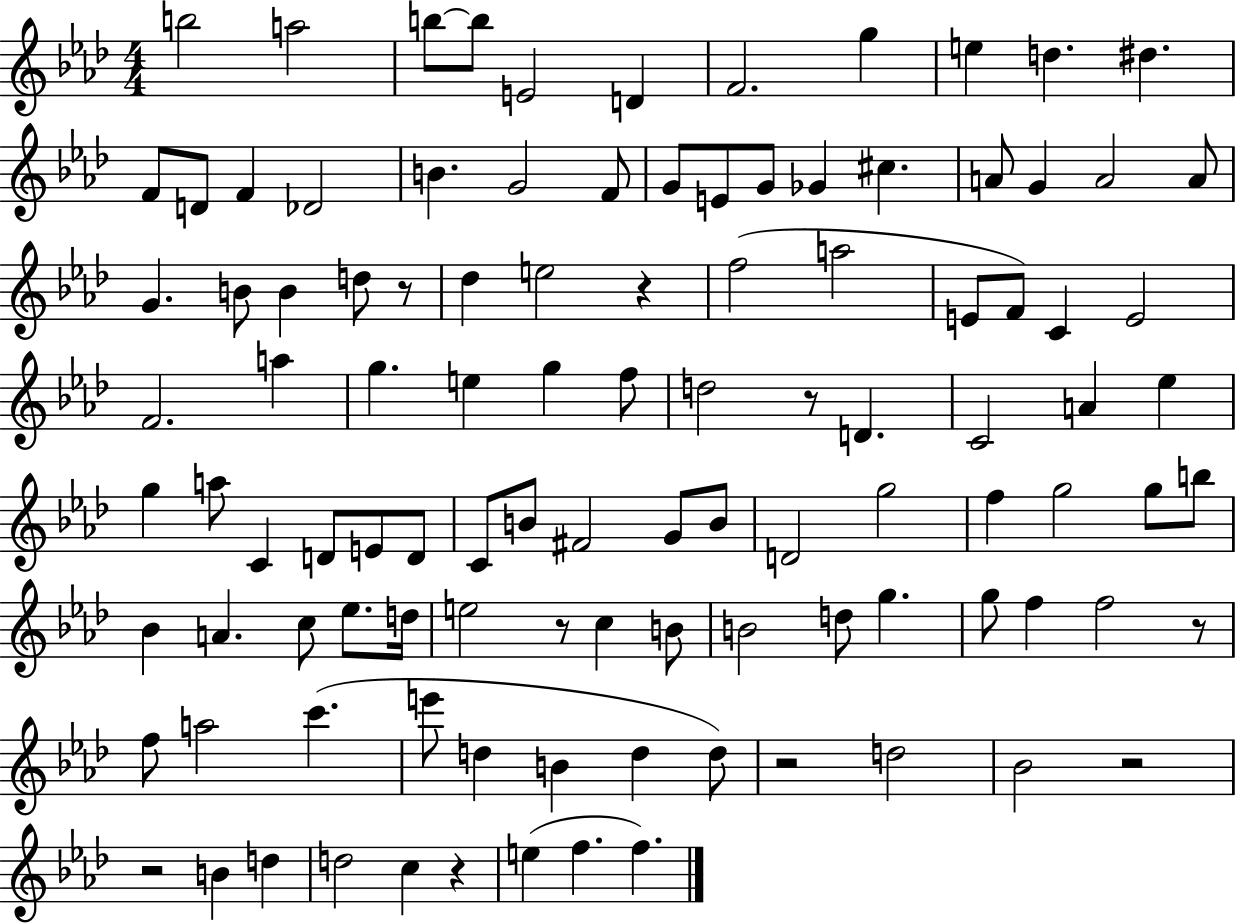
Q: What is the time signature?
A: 4/4